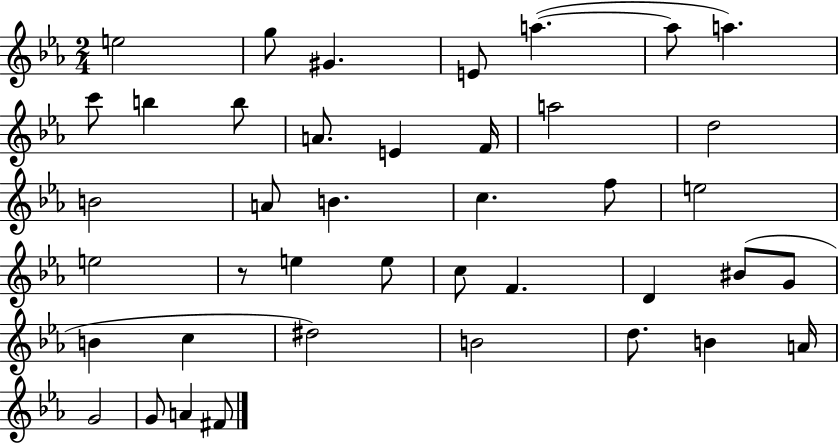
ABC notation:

X:1
T:
M:2/4
L:1/8
K:Eb
=e4 | g ^G3 | =E (=a3- | =a =a3) |
c' =b2 =b | =A3/2 =E2 F/2 | =a4 | d4 |
=B4 | =A =B3 | c3 f | =e4 |
=e4 | z =e2 =e | c F3 | D2 (^B G |
=B2 c2 | ^d4) | =B4 | d3/2 =B2 =A/2 |
G4 | G =A2 ^F |]